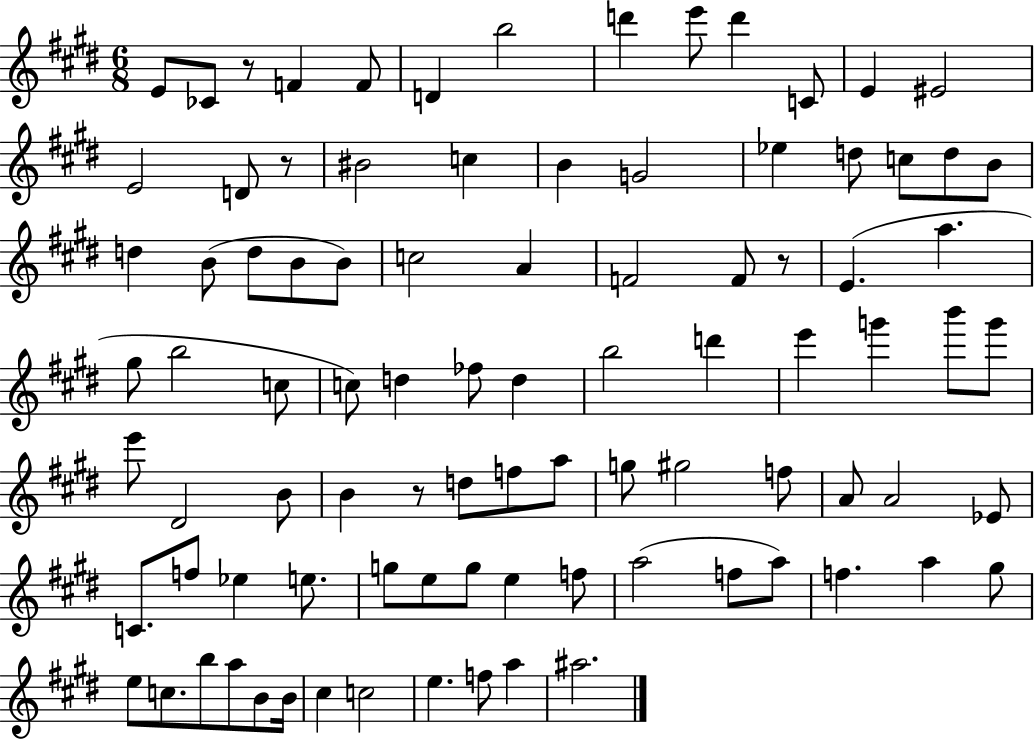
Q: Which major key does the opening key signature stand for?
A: E major